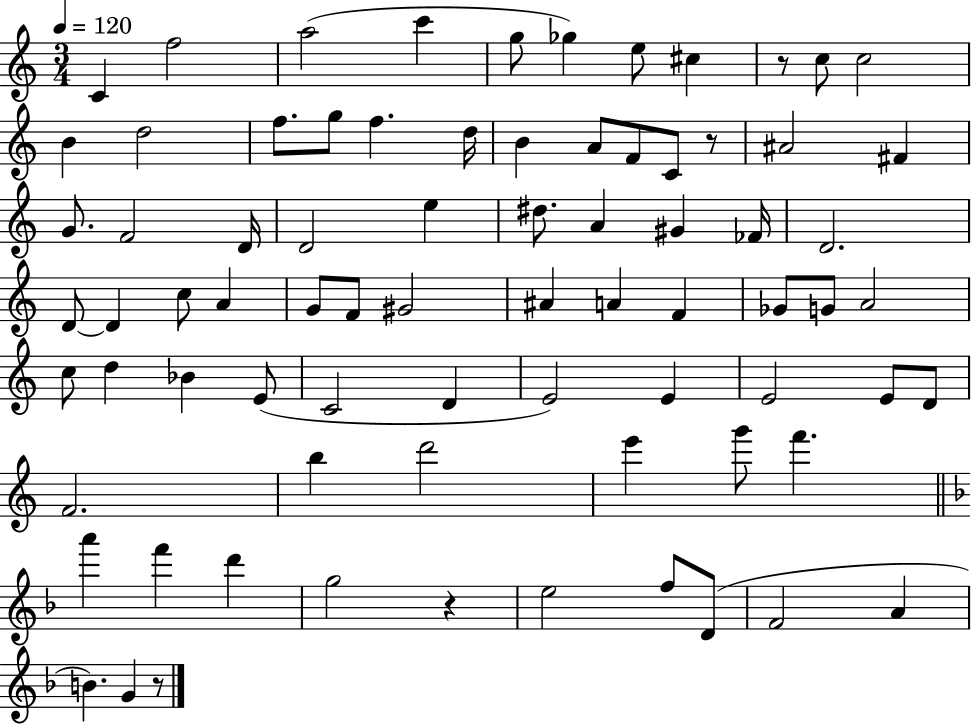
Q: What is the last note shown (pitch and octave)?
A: G4